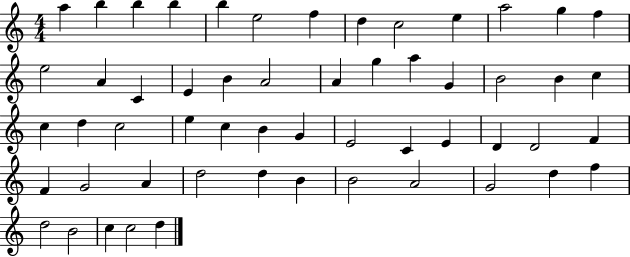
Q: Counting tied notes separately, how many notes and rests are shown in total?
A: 55